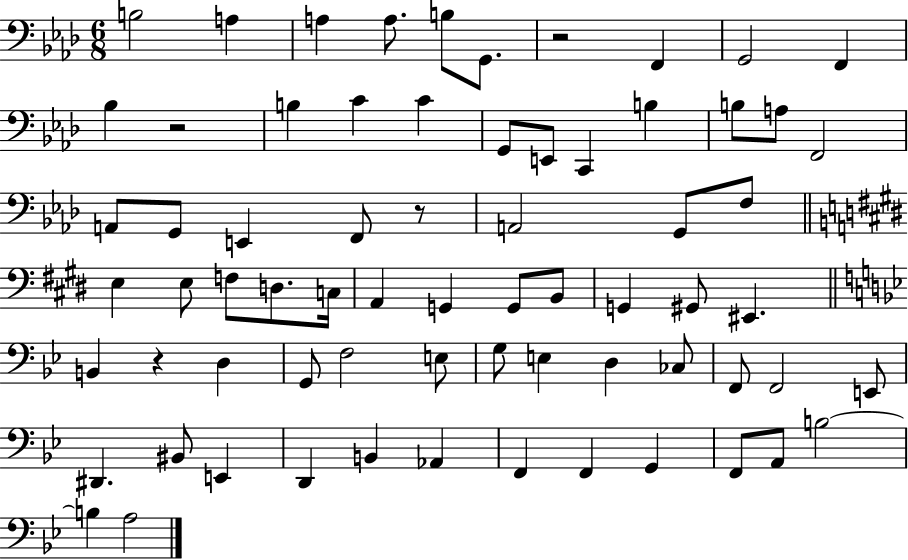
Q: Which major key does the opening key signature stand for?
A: Ab major